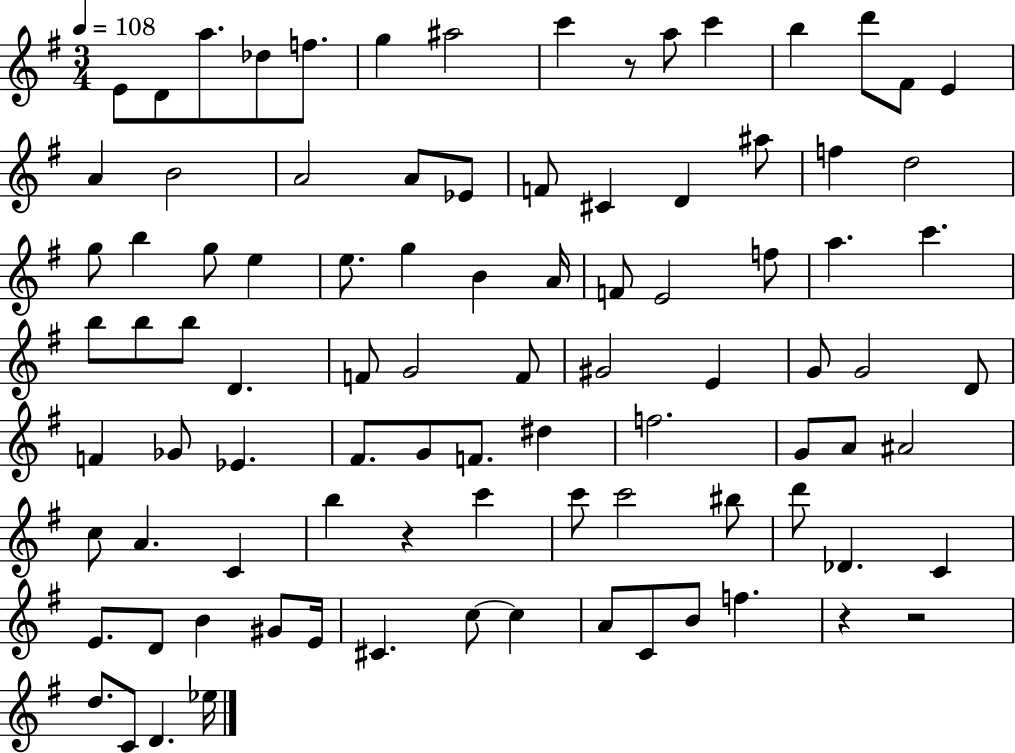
{
  \clef treble
  \numericTimeSignature
  \time 3/4
  \key g \major
  \tempo 4 = 108
  e'8 d'8 a''8. des''8 f''8. | g''4 ais''2 | c'''4 r8 a''8 c'''4 | b''4 d'''8 fis'8 e'4 | \break a'4 b'2 | a'2 a'8 ees'8 | f'8 cis'4 d'4 ais''8 | f''4 d''2 | \break g''8 b''4 g''8 e''4 | e''8. g''4 b'4 a'16 | f'8 e'2 f''8 | a''4. c'''4. | \break b''8 b''8 b''8 d'4. | f'8 g'2 f'8 | gis'2 e'4 | g'8 g'2 d'8 | \break f'4 ges'8 ees'4. | fis'8. g'8 f'8. dis''4 | f''2. | g'8 a'8 ais'2 | \break c''8 a'4. c'4 | b''4 r4 c'''4 | c'''8 c'''2 bis''8 | d'''8 des'4. c'4 | \break e'8. d'8 b'4 gis'8 e'16 | cis'4. c''8~ c''4 | a'8 c'8 b'8 f''4. | r4 r2 | \break d''8. c'8 d'4. ees''16 | \bar "|."
}